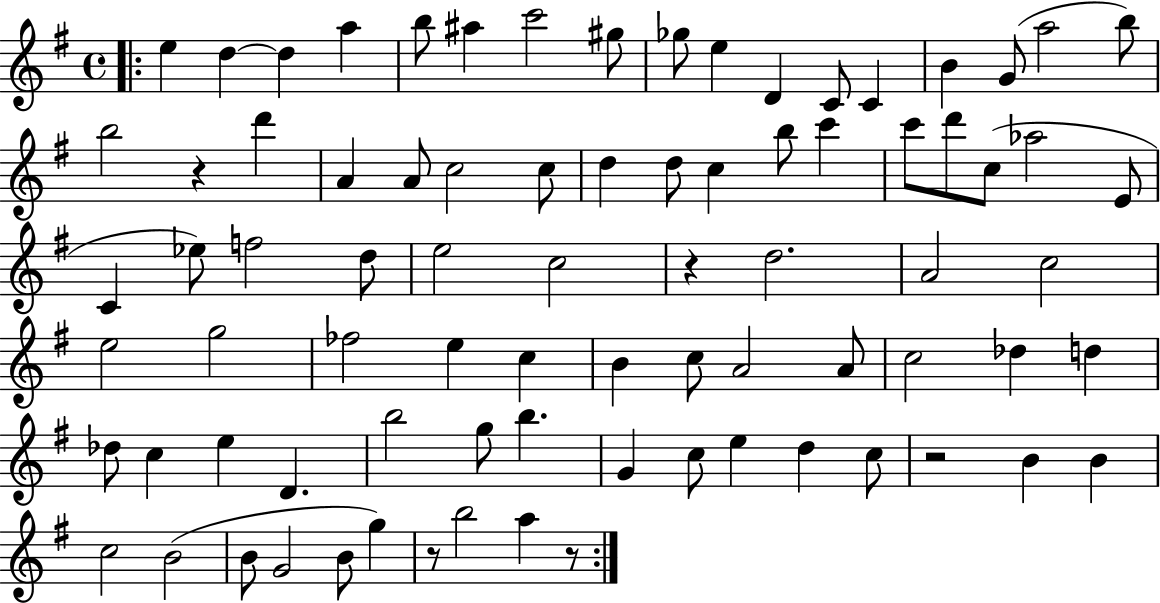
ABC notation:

X:1
T:
M:C
L:1/8
K:G
|: e2 d2- d2 a2 | b ^a2 c'4 ^g | _g e2 D2 C C2 | B2 (G a4 b) |
b4 z2 d'2 | A2 A c4 c | d2 d c2 b c'2 | c' d' (c _a4 E |
C2 _e) =f4 d | e4 c4 | z2 d6 | A4 c4 |
e4 g4 | _f4 e2 c2 | B2 c A4 A | c4 _d2 =d2 |
_d c2 e2 =D3 | b4 g b3 | G2 c e2 d2 c | z4 B2 B2 |
c4 (B4 | B G4 B g2) | z b4 a2 z :|